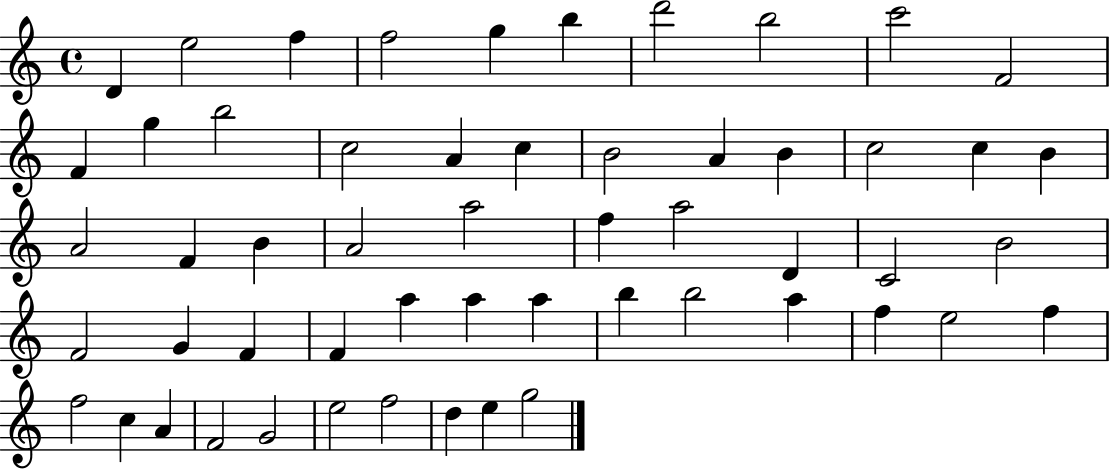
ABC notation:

X:1
T:
M:C
L:1/8
K:C
D2 e4 f2 | f4 g2 b2 | d'4 b4 | c'4 F4 |
F2 g2 b4 | c4 A2 c2 | B4 A2 B2 | c4 c2 B2 |
A4 F2 B2 | A4 a4 | f2 a4 D2 | C4 B4 |
F4 G2 F2 | F2 a2 a2 a2 | b2 b4 a2 | f2 e4 f2 |
f4 c2 A2 | F4 G4 | e4 f4 | d2 e2 g4 |]